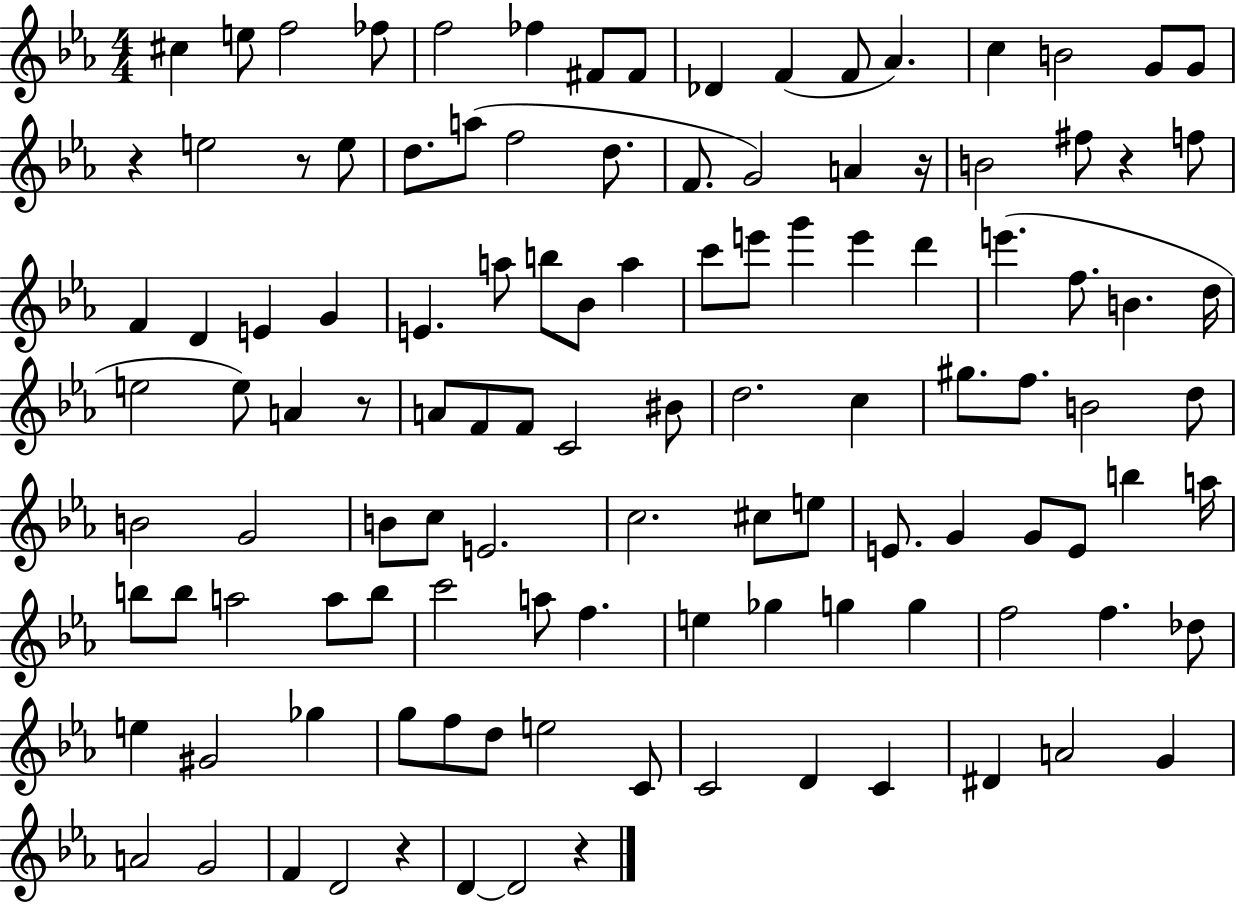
X:1
T:
M:4/4
L:1/8
K:Eb
^c2 =e f4 _f | f4 _f2 ^F ^F | _D2 (F2 F A3) | c2 =B4 G G |
z2 =e4 z =e | d3/2 (=a f4 d3/2 | F3/2 G4) =A2 z/2 | =B4 ^f z2 =f |
F2 D2 =E2 G2 | =E3 =a =b _B =a2 | c' =e' g'2 =e'2 d'2 | (=e'3 f3/2 =B3 d/2 |
=e4 =e) =A2 z | =A F F C4 ^B | d6 c2 | ^g3/2 f3/2 =B4 d |
=B4 G4 | =B c =E6 | c6 ^c =e | =E3/2 G2 G =E =b2 =a/2 |
=b =b =a4 =a =b | c'4 =a f3 | =e2 _g2 =g2 =g2 | f4 f3 _d |
=e2 ^G4 _g2 | g f d =e4 C | C4 D2 C2 | ^D2 =A4 G2 |
=A4 G4 | F2 D4 z2 | D2- D4 z2 |]